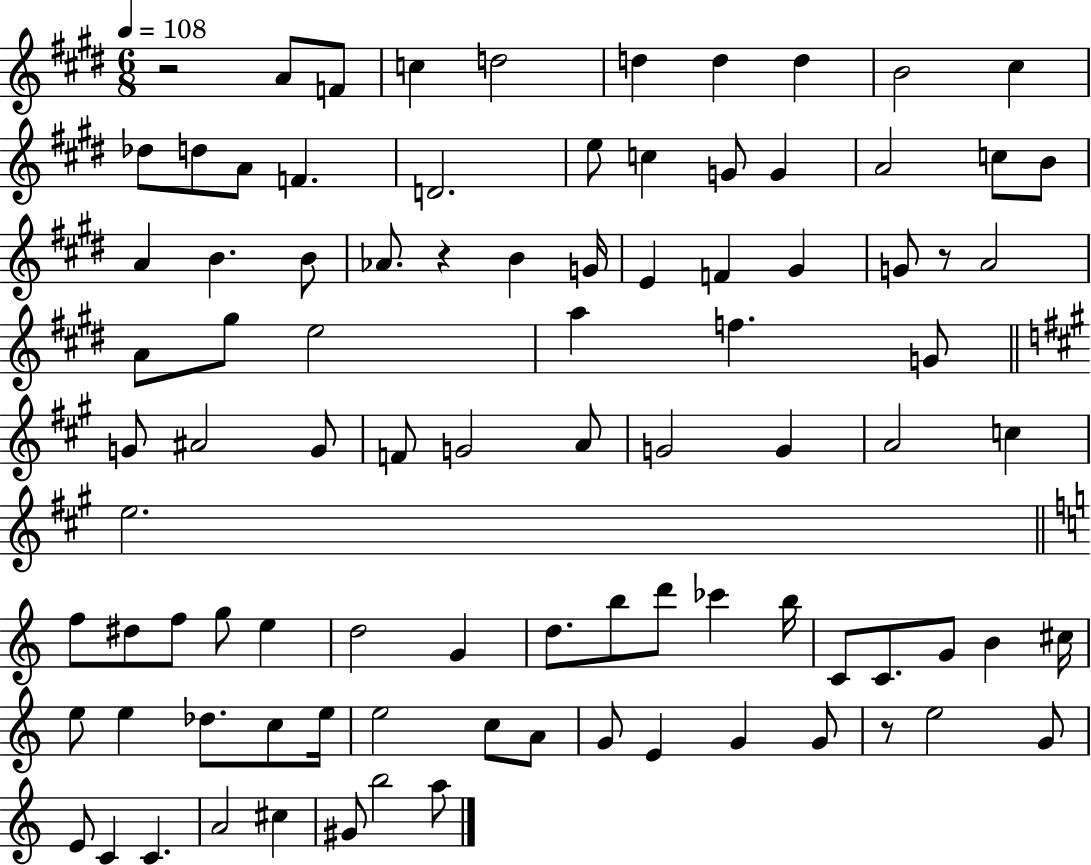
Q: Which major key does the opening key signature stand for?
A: E major